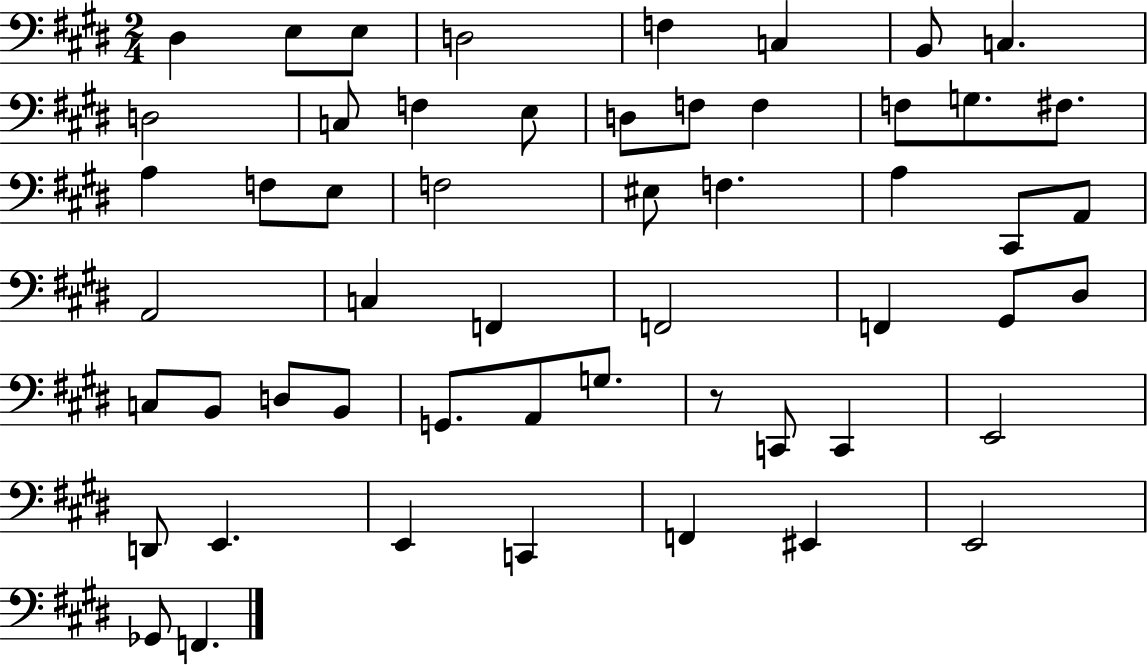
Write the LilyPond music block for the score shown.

{
  \clef bass
  \numericTimeSignature
  \time 2/4
  \key e \major
  dis4 e8 e8 | d2 | f4 c4 | b,8 c4. | \break d2 | c8 f4 e8 | d8 f8 f4 | f8 g8. fis8. | \break a4 f8 e8 | f2 | eis8 f4. | a4 cis,8 a,8 | \break a,2 | c4 f,4 | f,2 | f,4 gis,8 dis8 | \break c8 b,8 d8 b,8 | g,8. a,8 g8. | r8 c,8 c,4 | e,2 | \break d,8 e,4. | e,4 c,4 | f,4 eis,4 | e,2 | \break ges,8 f,4. | \bar "|."
}